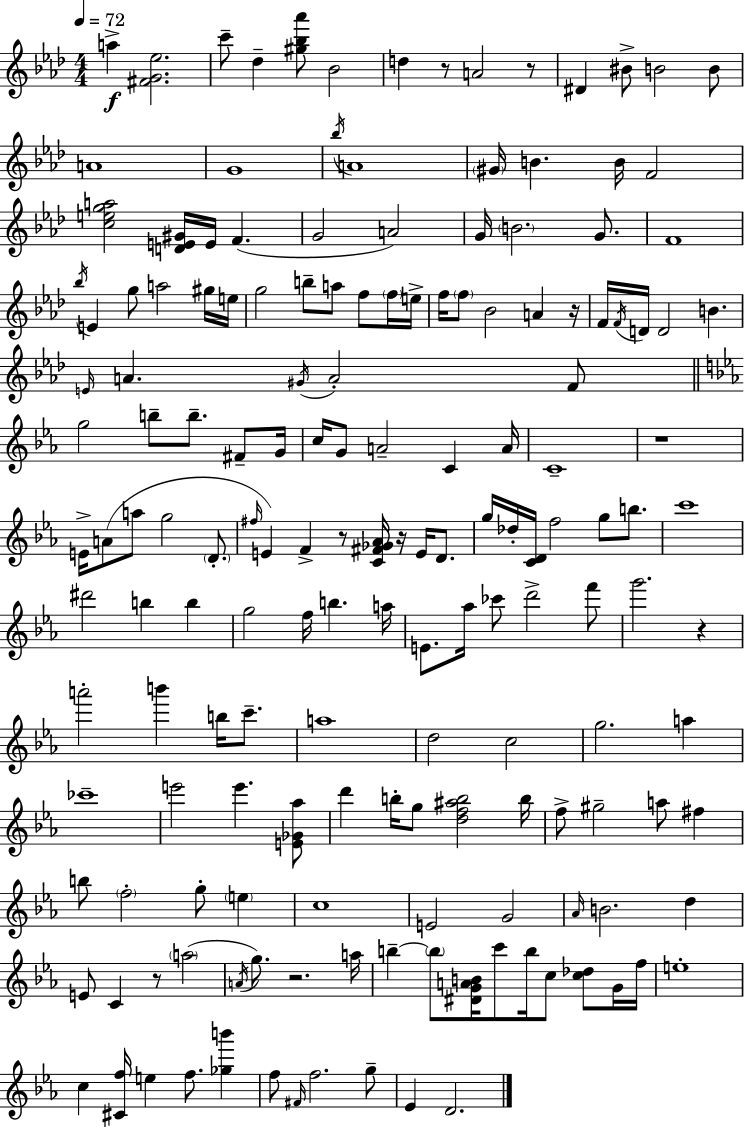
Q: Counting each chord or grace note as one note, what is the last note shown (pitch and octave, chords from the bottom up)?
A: D4